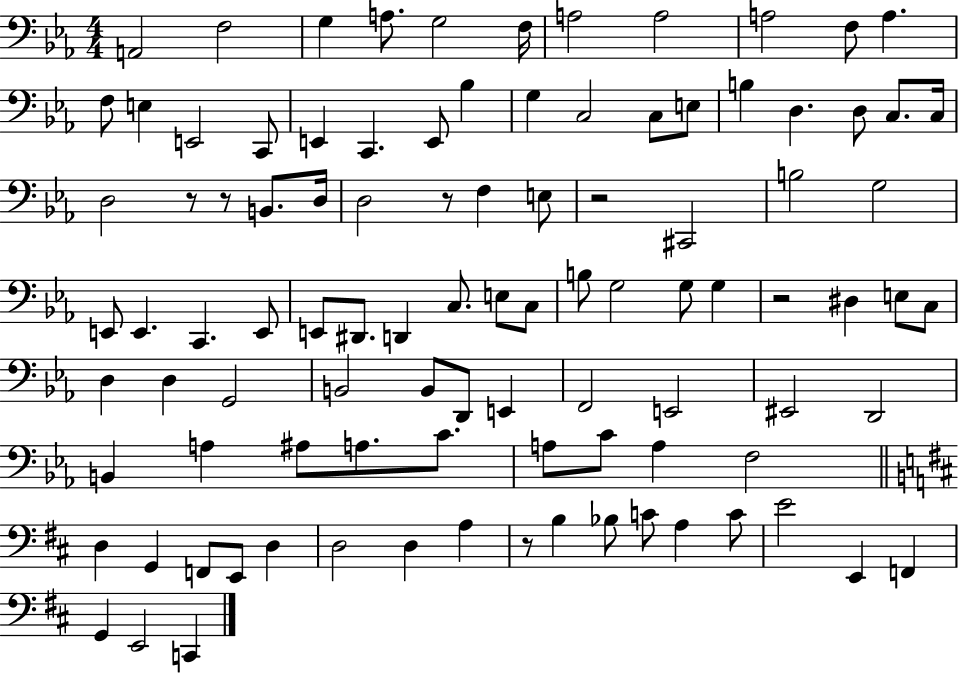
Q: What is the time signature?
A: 4/4